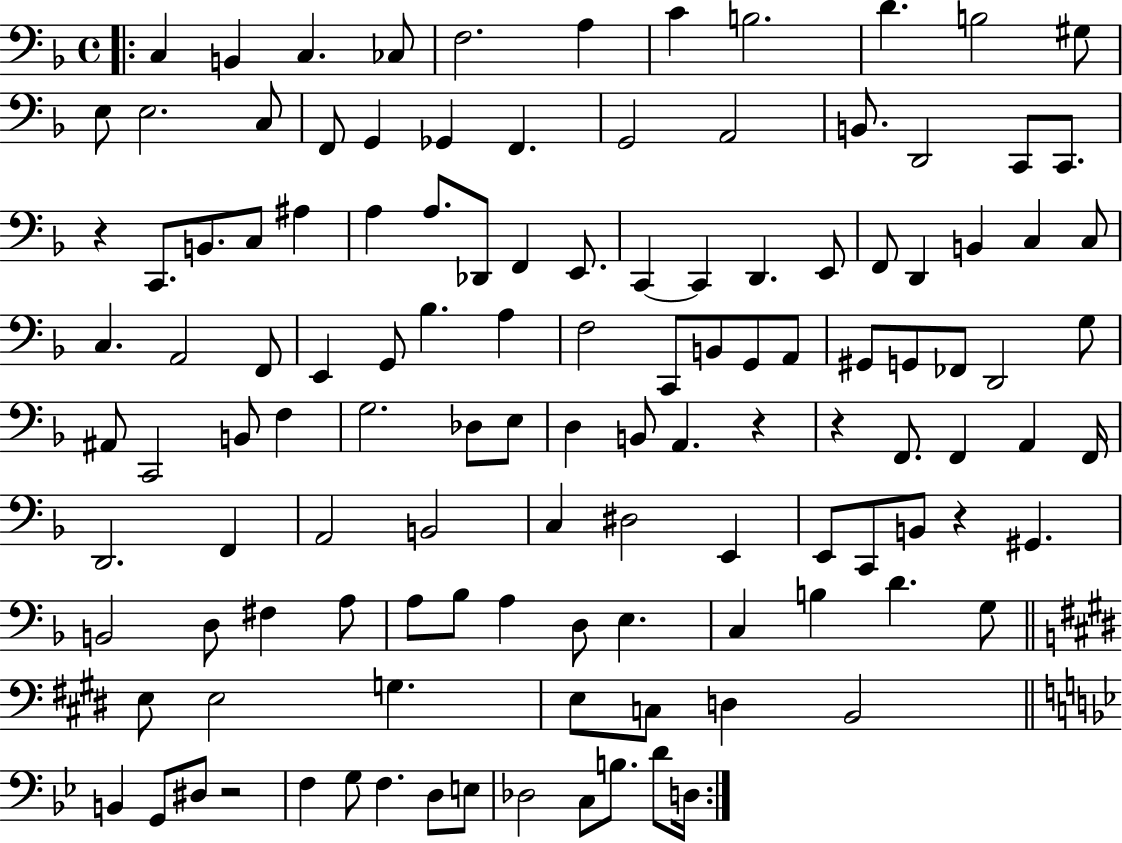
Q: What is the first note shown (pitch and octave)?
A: C3